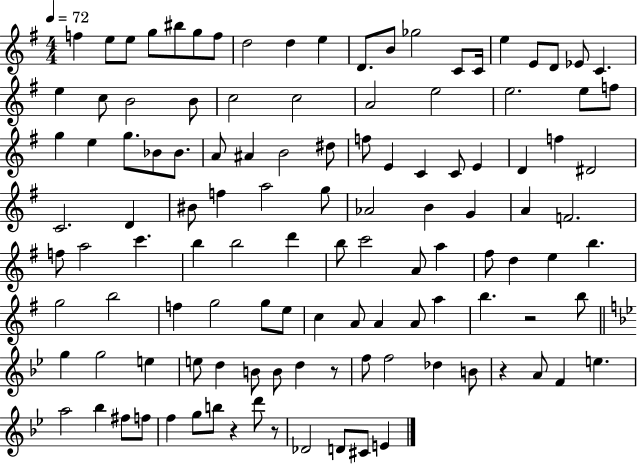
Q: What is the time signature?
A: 4/4